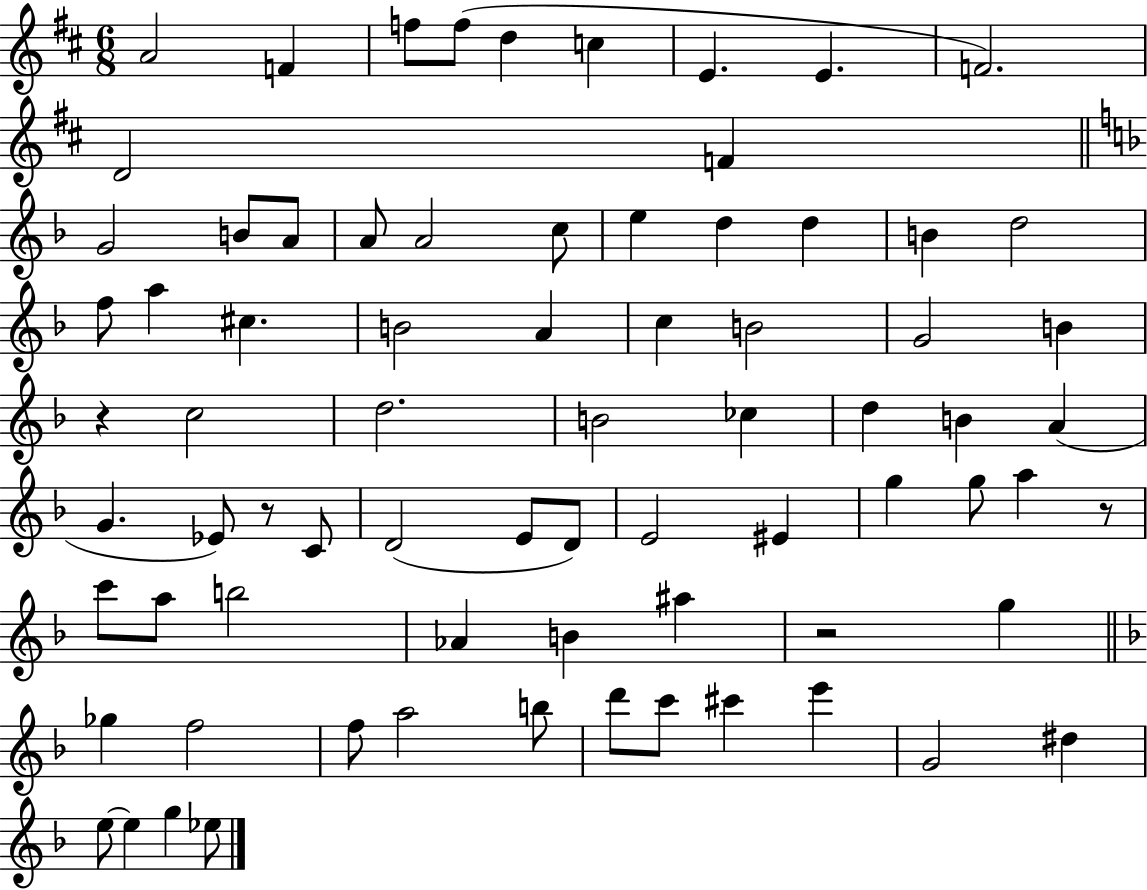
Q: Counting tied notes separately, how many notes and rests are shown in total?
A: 75